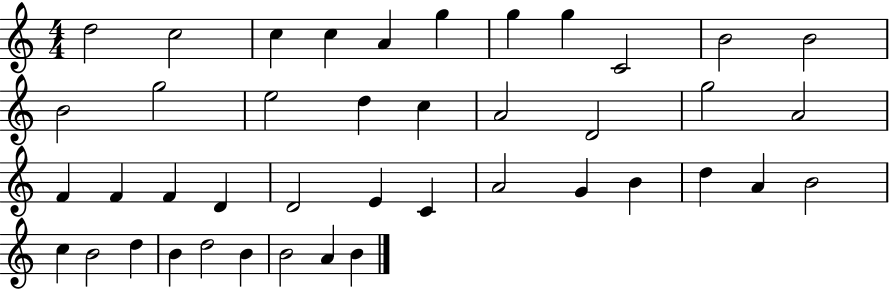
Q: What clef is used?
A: treble